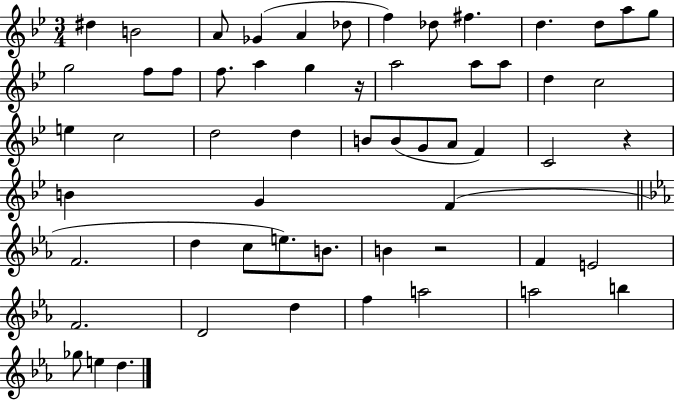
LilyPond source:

{
  \clef treble
  \numericTimeSignature
  \time 3/4
  \key bes \major
  dis''4 b'2 | a'8 ges'4( a'4 des''8 | f''4) des''8 fis''4. | d''4. d''8 a''8 g''8 | \break g''2 f''8 f''8 | f''8. a''4 g''4 r16 | a''2 a''8 a''8 | d''4 c''2 | \break e''4 c''2 | d''2 d''4 | b'8 b'8( g'8 a'8 f'4) | c'2 r4 | \break b'4 g'4 f'4( | \bar "||" \break \key ees \major f'2. | d''4 c''8 e''8.) b'8. | b'4 r2 | f'4 e'2 | \break f'2. | d'2 d''4 | f''4 a''2 | a''2 b''4 | \break ges''8 e''4 d''4. | \bar "|."
}